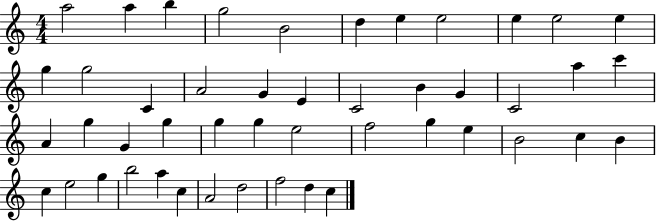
A5/h A5/q B5/q G5/h B4/h D5/q E5/q E5/h E5/q E5/h E5/q G5/q G5/h C4/q A4/h G4/q E4/q C4/h B4/q G4/q C4/h A5/q C6/q A4/q G5/q G4/q G5/q G5/q G5/q E5/h F5/h G5/q E5/q B4/h C5/q B4/q C5/q E5/h G5/q B5/h A5/q C5/q A4/h D5/h F5/h D5/q C5/q